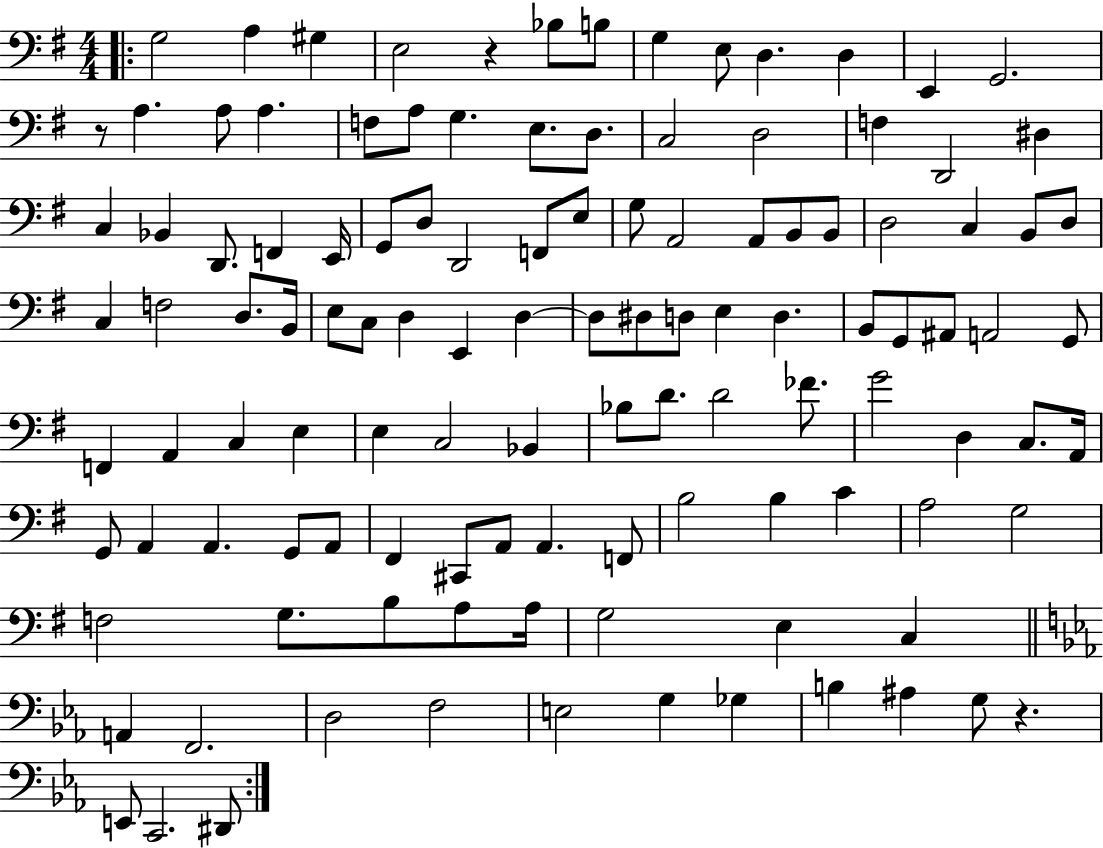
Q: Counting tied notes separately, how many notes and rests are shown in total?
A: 117